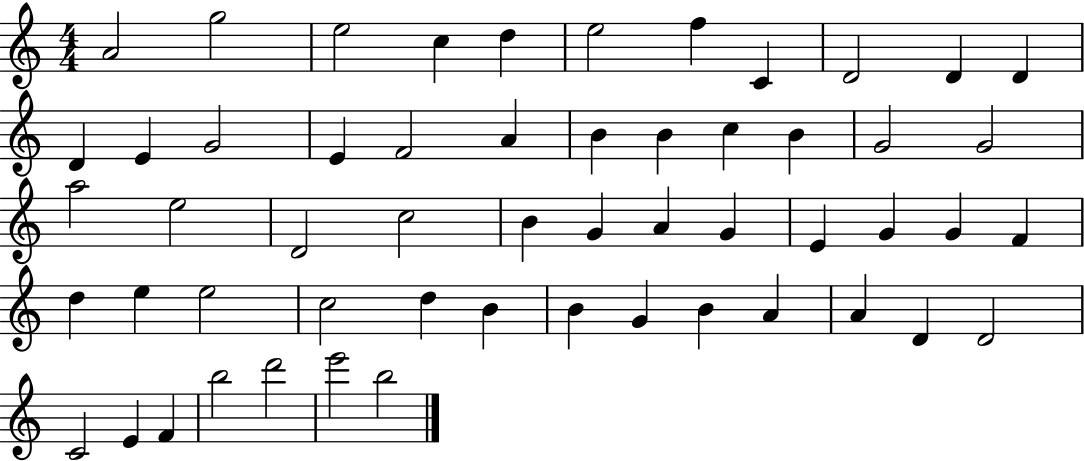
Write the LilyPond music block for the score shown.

{
  \clef treble
  \numericTimeSignature
  \time 4/4
  \key c \major
  a'2 g''2 | e''2 c''4 d''4 | e''2 f''4 c'4 | d'2 d'4 d'4 | \break d'4 e'4 g'2 | e'4 f'2 a'4 | b'4 b'4 c''4 b'4 | g'2 g'2 | \break a''2 e''2 | d'2 c''2 | b'4 g'4 a'4 g'4 | e'4 g'4 g'4 f'4 | \break d''4 e''4 e''2 | c''2 d''4 b'4 | b'4 g'4 b'4 a'4 | a'4 d'4 d'2 | \break c'2 e'4 f'4 | b''2 d'''2 | e'''2 b''2 | \bar "|."
}